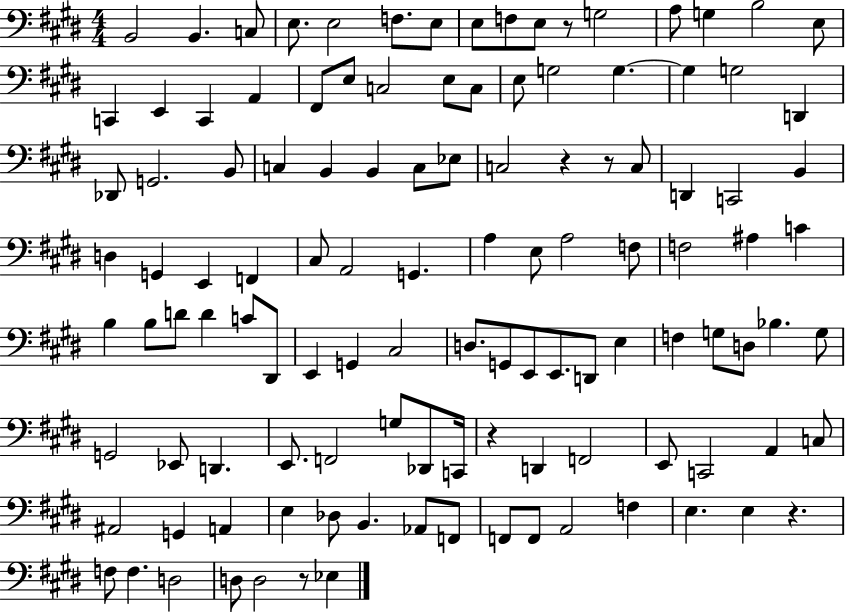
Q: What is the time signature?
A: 4/4